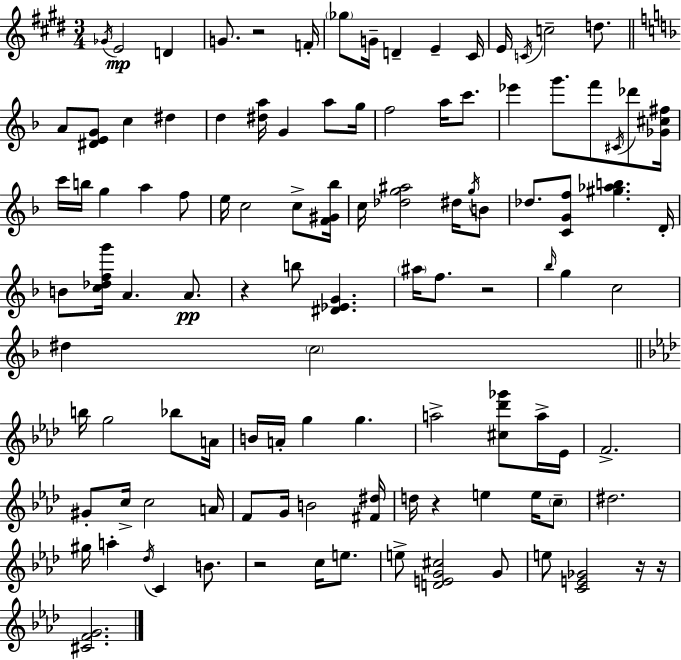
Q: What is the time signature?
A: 3/4